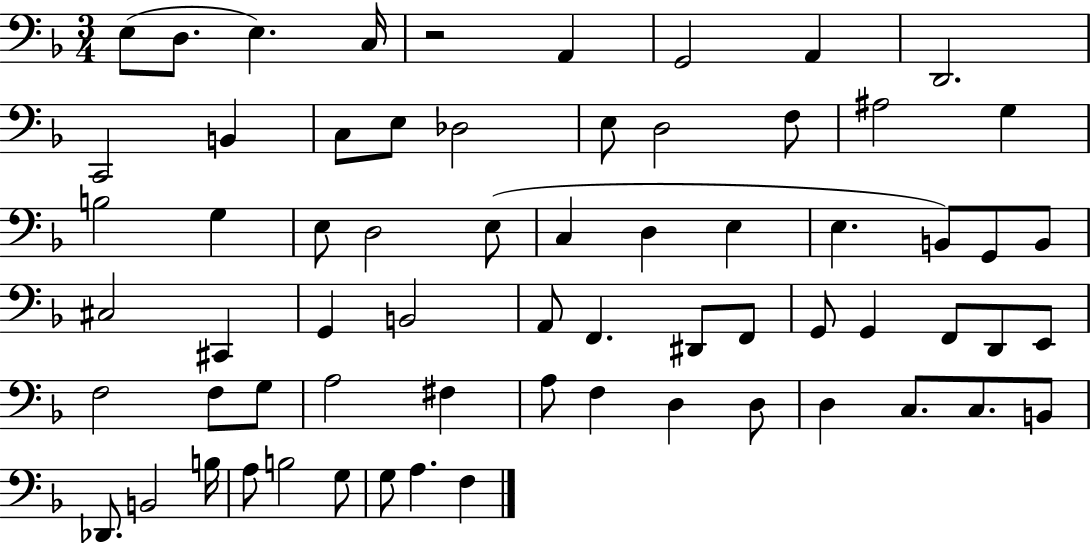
{
  \clef bass
  \numericTimeSignature
  \time 3/4
  \key f \major
  e8( d8. e4.) c16 | r2 a,4 | g,2 a,4 | d,2. | \break c,2 b,4 | c8 e8 des2 | e8 d2 f8 | ais2 g4 | \break b2 g4 | e8 d2 e8( | c4 d4 e4 | e4. b,8) g,8 b,8 | \break cis2 cis,4 | g,4 b,2 | a,8 f,4. dis,8 f,8 | g,8 g,4 f,8 d,8 e,8 | \break f2 f8 g8 | a2 fis4 | a8 f4 d4 d8 | d4 c8. c8. b,8 | \break des,8. b,2 b16 | a8 b2 g8 | g8 a4. f4 | \bar "|."
}